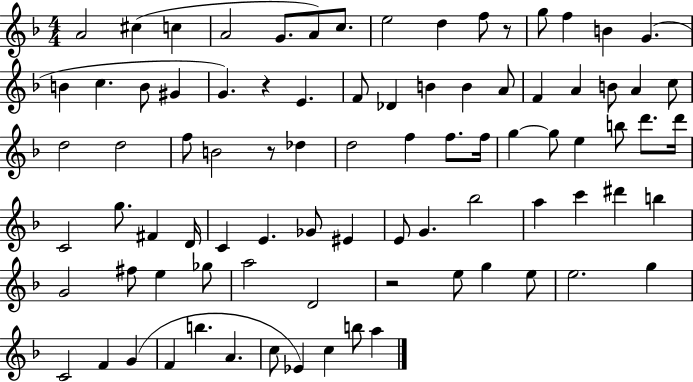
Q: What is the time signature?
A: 4/4